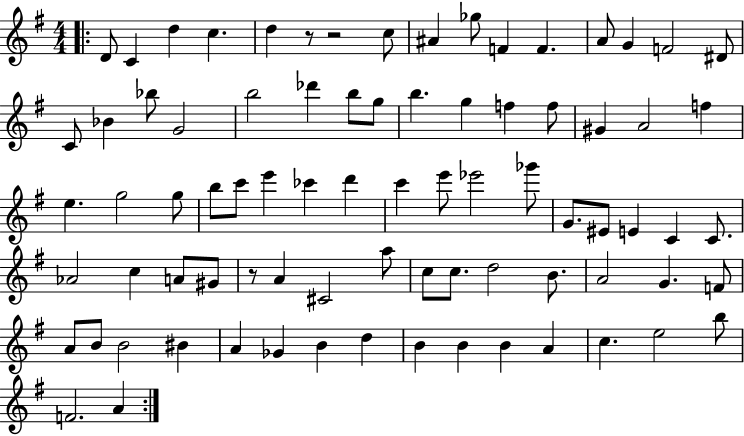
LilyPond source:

{
  \clef treble
  \numericTimeSignature
  \time 4/4
  \key g \major
  \repeat volta 2 { \bar ".|:" d'8 c'4 d''4 c''4. | d''4 r8 r2 c''8 | ais'4 ges''8 f'4 f'4. | a'8 g'4 f'2 dis'8 | \break c'8 bes'4 bes''8 g'2 | b''2 des'''4 b''8 g''8 | b''4. g''4 f''4 f''8 | gis'4 a'2 f''4 | \break e''4. g''2 g''8 | b''8 c'''8 e'''4 ces'''4 d'''4 | c'''4 e'''8 ees'''2 ges'''8 | g'8. eis'8 e'4 c'4 c'8. | \break aes'2 c''4 a'8 gis'8 | r8 a'4 cis'2 a''8 | c''8 c''8. d''2 b'8. | a'2 g'4. f'8 | \break a'8 b'8 b'2 bis'4 | a'4 ges'4 b'4 d''4 | b'4 b'4 b'4 a'4 | c''4. e''2 b''8 | \break f'2. a'4 | }
}